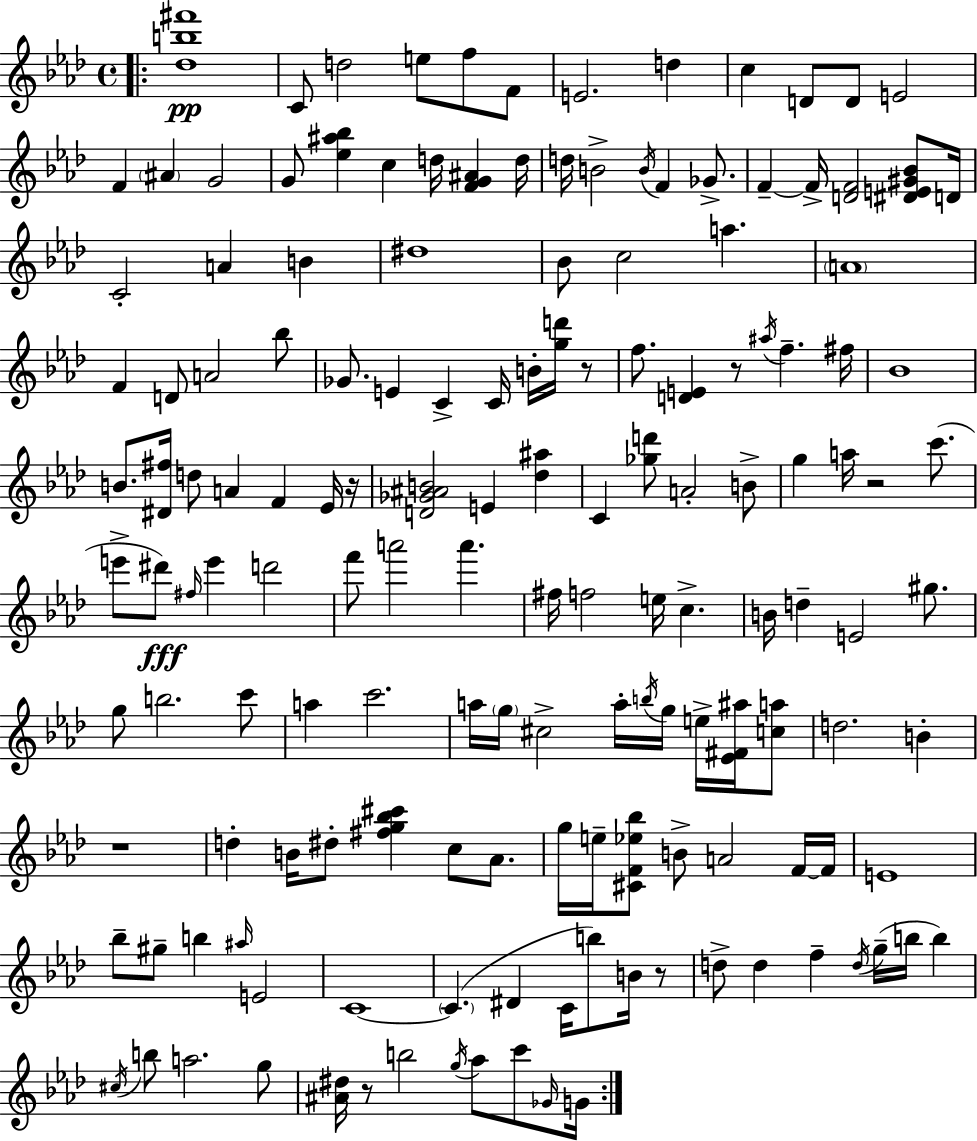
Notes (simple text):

[Db5,B5,F#6]/w C4/e D5/h E5/e F5/e F4/e E4/h. D5/q C5/q D4/e D4/e E4/h F4/q A#4/q G4/h G4/e [Eb5,A#5,Bb5]/q C5/q D5/s [F4,G4,A#4]/q D5/s D5/s B4/h {B4/s} F4/q Gb4/e. F4/q F4/s [D4,F4]/h [D#4,E4,G#4,Bb4]/e D4/s C4/h A4/q B4/q D#5/w Bb4/e C5/h A5/q. A4/w F4/q D4/e A4/h Bb5/e Gb4/e. E4/q C4/q C4/s B4/s [G5,D6]/s R/e F5/e. [D4,E4]/q R/e {A#5/s} F5/q. F#5/s Bb4/w B4/e. [D#4,F#5]/s D5/e A4/q F4/q Eb4/s R/s [D4,Gb4,A#4,B4]/h E4/q [Db5,A#5]/q C4/q [Gb5,D6]/e A4/h B4/e G5/q A5/s R/h C6/e. E6/e D#6/e {F#5/s} E6/q D6/h F6/e A6/h A6/q. F#5/s F5/h E5/s C5/q. B4/s D5/q E4/h G#5/e. G5/e B5/h. C6/e A5/q C6/h. A5/s G5/s C#5/h A5/s {B5/s} G5/s E5/s [Eb4,F#4,A#5]/s [C5,A5]/e D5/h. B4/q R/w D5/q B4/s D#5/e [F#5,G5,Bb5,C#6]/q C5/e Ab4/e. G5/s E5/s [C#4,F4,Eb5,Bb5]/e B4/e A4/h F4/s F4/s E4/w Bb5/e G#5/e B5/q {A#5/s} E4/h C4/w C4/q. D#4/q C4/s B5/e B4/s R/e D5/e D5/q F5/q {D5/s} G5/s B5/s B5/q {C#5/s} B5/e A5/h. G5/e [A#4,D#5]/s R/e B5/h {G5/s} Ab5/e C6/e {Gb4/s} G4/s